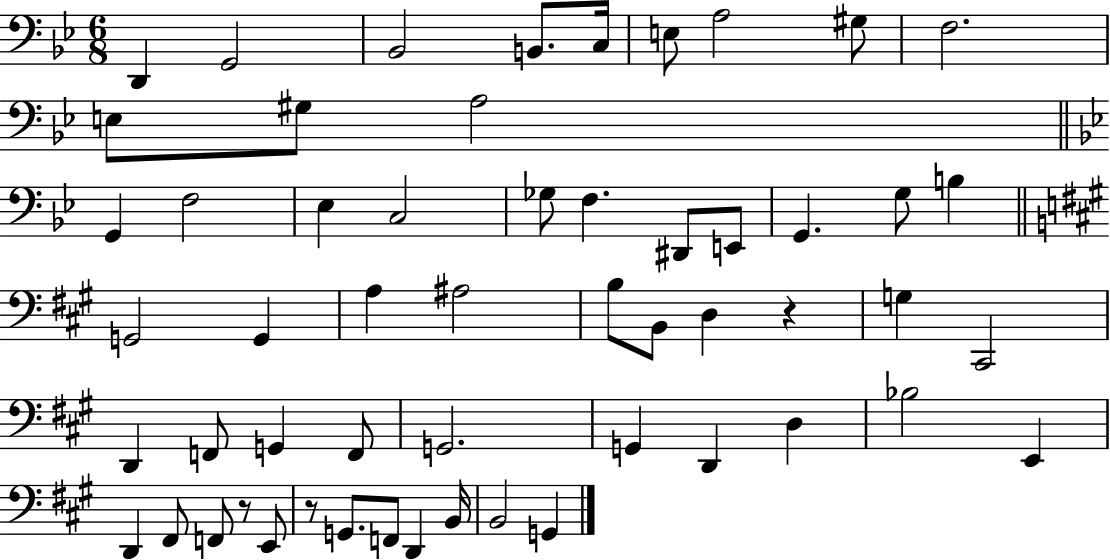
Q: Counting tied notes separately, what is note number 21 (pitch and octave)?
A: G2